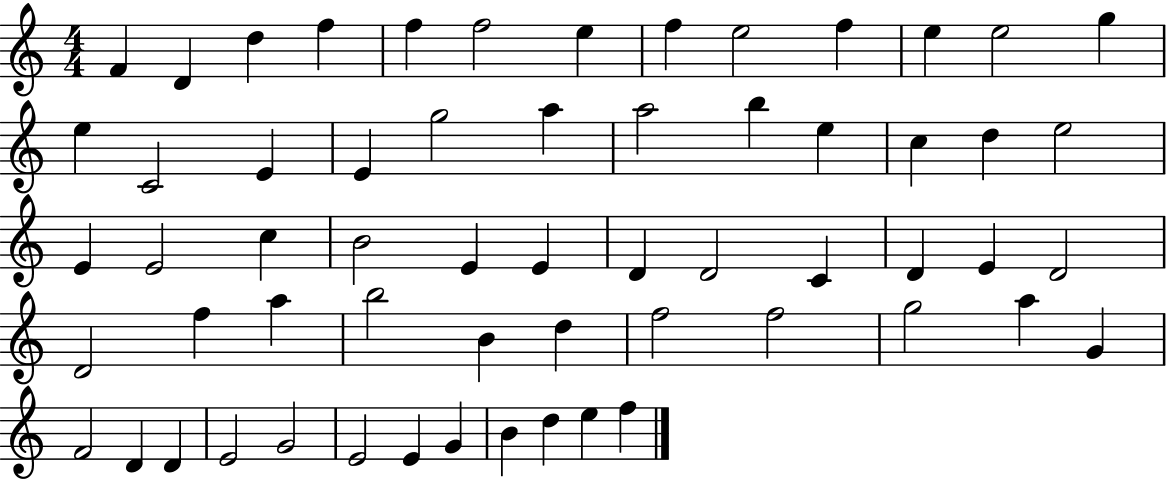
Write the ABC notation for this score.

X:1
T:
M:4/4
L:1/8
K:C
F2 D2 d2 f2 | f2 f4 e2 | f2 e4 f2 | e2 e4 g2 |
e2 C4 E2 | E2 g4 a2 | a4 b2 e2 | c2 d2 e4 |
E2 E4 c2 | B4 E2 E2 | D2 D4 C2 | D2 E2 D4 |
D4 f2 a2 | b4 B2 d2 | f4 f4 | g4 a2 G2 |
F4 D2 D2 | E4 G4 | E4 E2 G2 | B2 d2 e2 f2 |]